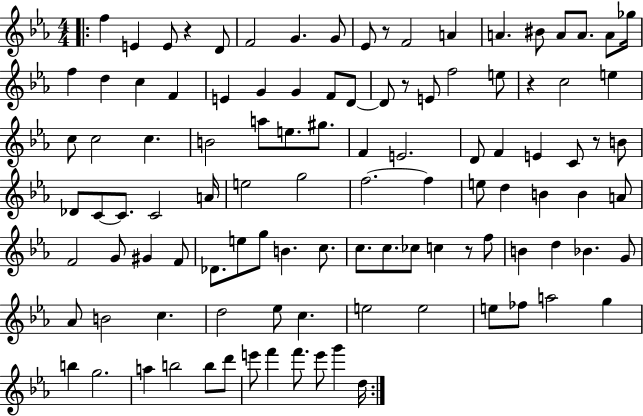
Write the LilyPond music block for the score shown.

{
  \clef treble
  \numericTimeSignature
  \time 4/4
  \key ees \major
  \repeat volta 2 { \bar ".|:" f''4 e'4 e'8 r4 d'8 | f'2 g'4. g'8 | ees'8 r8 f'2 a'4 | a'4. bis'8 a'8 a'8. a'8 ges''16 | \break f''4 d''4 c''4 f'4 | e'4 g'4 g'4 f'8 d'8~ | d'8 r8 e'8 f''2 e''8 | r4 c''2 e''4 | \break c''8 c''2 c''4. | b'2 a''8 e''8. gis''8. | f'4 e'2. | d'8 f'4 e'4 c'8 r8 b'8 | \break des'8 c'8~ c'8. c'2 a'16 | e''2 g''2 | f''2.~ f''4 | e''8 d''4 b'4 b'4 a'8 | \break f'2 g'8 gis'4 f'8 | des'8. e''8 g''8 b'4. c''8. | c''8. c''8. ces''8 c''4 r8 f''8 | b'4 d''4 bes'4. g'8 | \break aes'8 b'2 c''4. | d''2 ees''8 c''4. | e''2 e''2 | e''8 fes''8 a''2 g''4 | \break b''4 g''2. | a''4 b''2 b''8 d'''8 | e'''8 f'''4 f'''8. e'''8 g'''4 d''16 | }
}